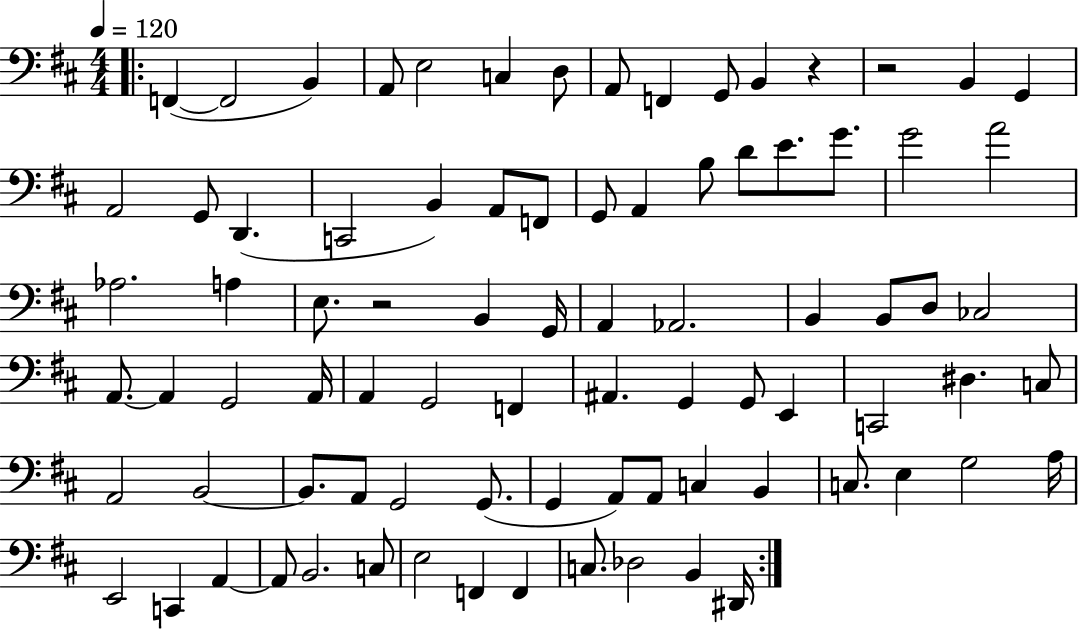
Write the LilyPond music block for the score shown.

{
  \clef bass
  \numericTimeSignature
  \time 4/4
  \key d \major
  \tempo 4 = 120
  \repeat volta 2 { \bar ".|:" f,4~( f,2 b,4) | a,8 e2 c4 d8 | a,8 f,4 g,8 b,4 r4 | r2 b,4 g,4 | \break a,2 g,8 d,4.( | c,2 b,4) a,8 f,8 | g,8 a,4 b8 d'8 e'8. g'8. | g'2 a'2 | \break aes2. a4 | e8. r2 b,4 g,16 | a,4 aes,2. | b,4 b,8 d8 ces2 | \break a,8.~ a,4 g,2 a,16 | a,4 g,2 f,4 | ais,4. g,4 g,8 e,4 | c,2 dis4. c8 | \break a,2 b,2~ | b,8. a,8 g,2 g,8.( | g,4 a,8) a,8 c4 b,4 | c8. e4 g2 a16 | \break e,2 c,4 a,4~ | a,8 b,2. c8 | e2 f,4 f,4 | c8. des2 b,4 dis,16 | \break }
}